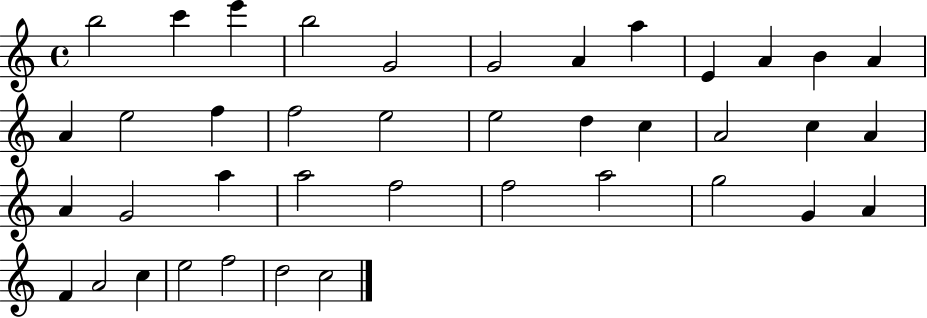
B5/h C6/q E6/q B5/h G4/h G4/h A4/q A5/q E4/q A4/q B4/q A4/q A4/q E5/h F5/q F5/h E5/h E5/h D5/q C5/q A4/h C5/q A4/q A4/q G4/h A5/q A5/h F5/h F5/h A5/h G5/h G4/q A4/q F4/q A4/h C5/q E5/h F5/h D5/h C5/h